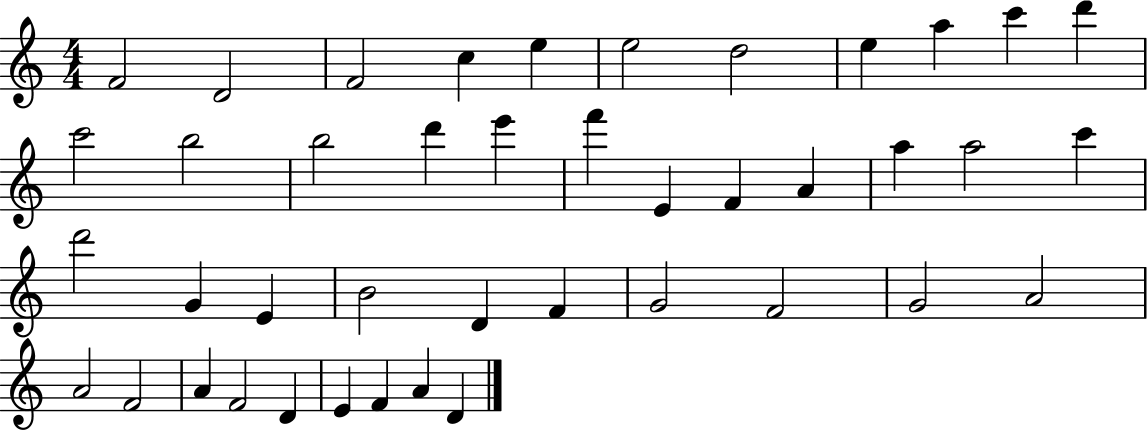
{
  \clef treble
  \numericTimeSignature
  \time 4/4
  \key c \major
  f'2 d'2 | f'2 c''4 e''4 | e''2 d''2 | e''4 a''4 c'''4 d'''4 | \break c'''2 b''2 | b''2 d'''4 e'''4 | f'''4 e'4 f'4 a'4 | a''4 a''2 c'''4 | \break d'''2 g'4 e'4 | b'2 d'4 f'4 | g'2 f'2 | g'2 a'2 | \break a'2 f'2 | a'4 f'2 d'4 | e'4 f'4 a'4 d'4 | \bar "|."
}